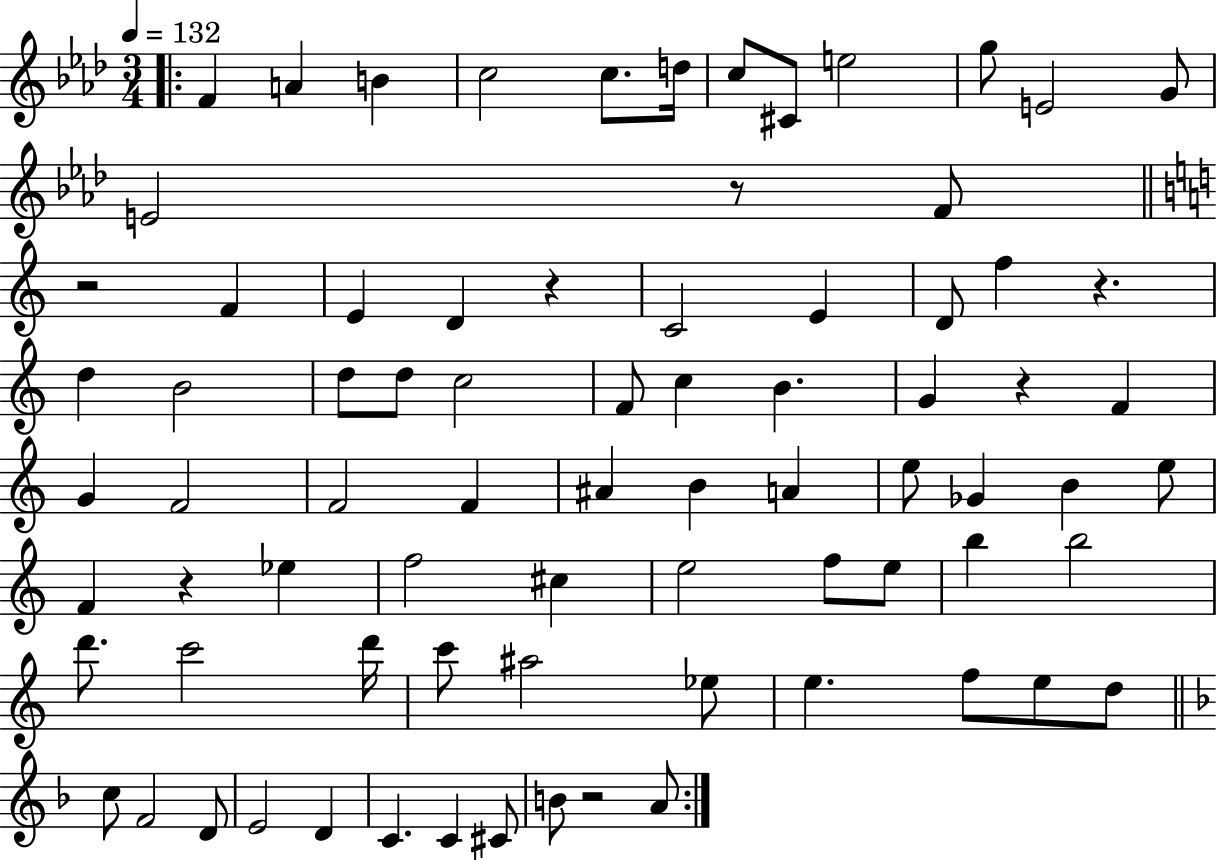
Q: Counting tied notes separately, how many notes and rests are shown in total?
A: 78